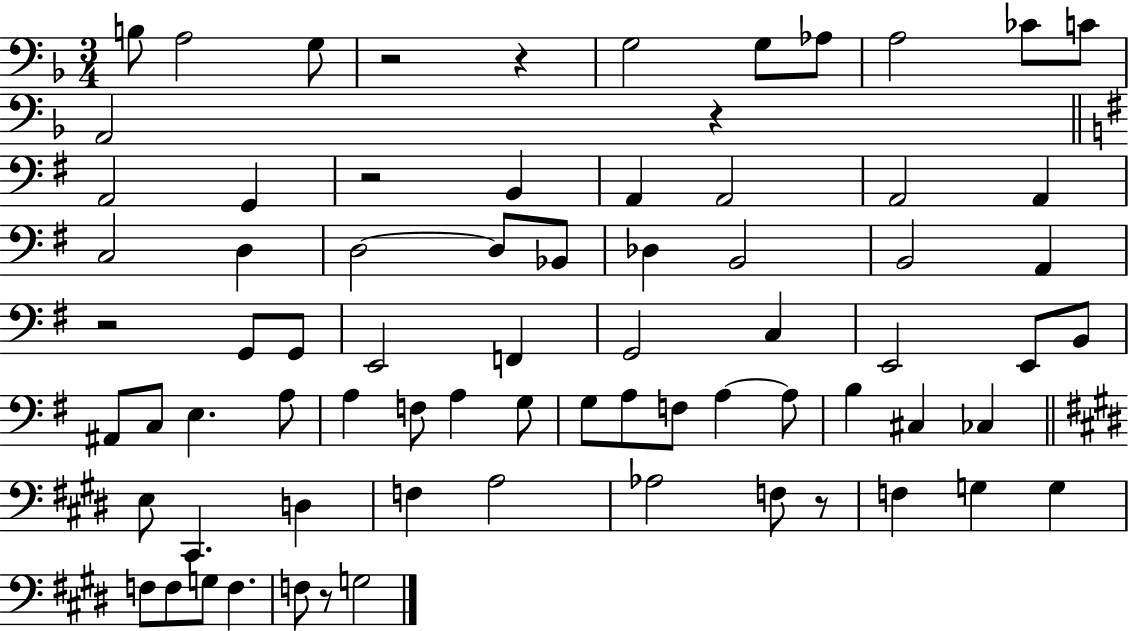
B3/e A3/h G3/e R/h R/q G3/h G3/e Ab3/e A3/h Cb4/e C4/e A2/h R/q A2/h G2/q R/h B2/q A2/q A2/h A2/h A2/q C3/h D3/q D3/h D3/e Bb2/e Db3/q B2/h B2/h A2/q R/h G2/e G2/e E2/h F2/q G2/h C3/q E2/h E2/e B2/e A#2/e C3/e E3/q. A3/e A3/q F3/e A3/q G3/e G3/e A3/e F3/e A3/q A3/e B3/q C#3/q Cb3/q E3/e C#2/q. D3/q F3/q A3/h Ab3/h F3/e R/e F3/q G3/q G3/q F3/e F3/e G3/e F3/q. F3/e R/e G3/h